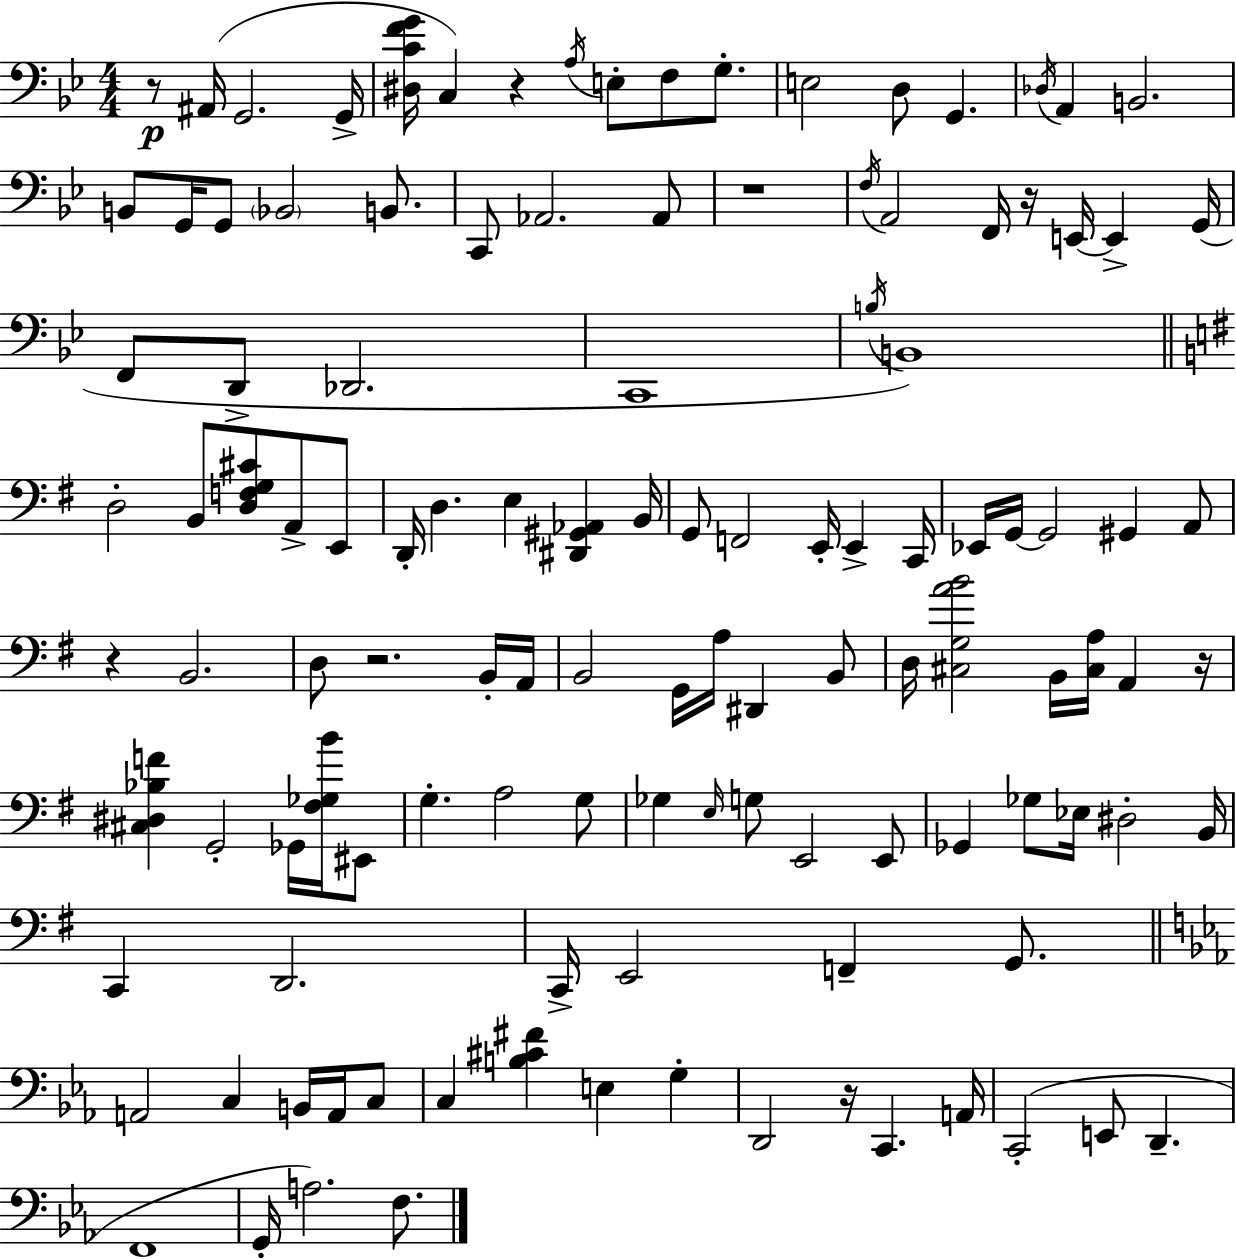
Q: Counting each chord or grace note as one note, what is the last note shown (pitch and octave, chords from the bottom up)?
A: F3